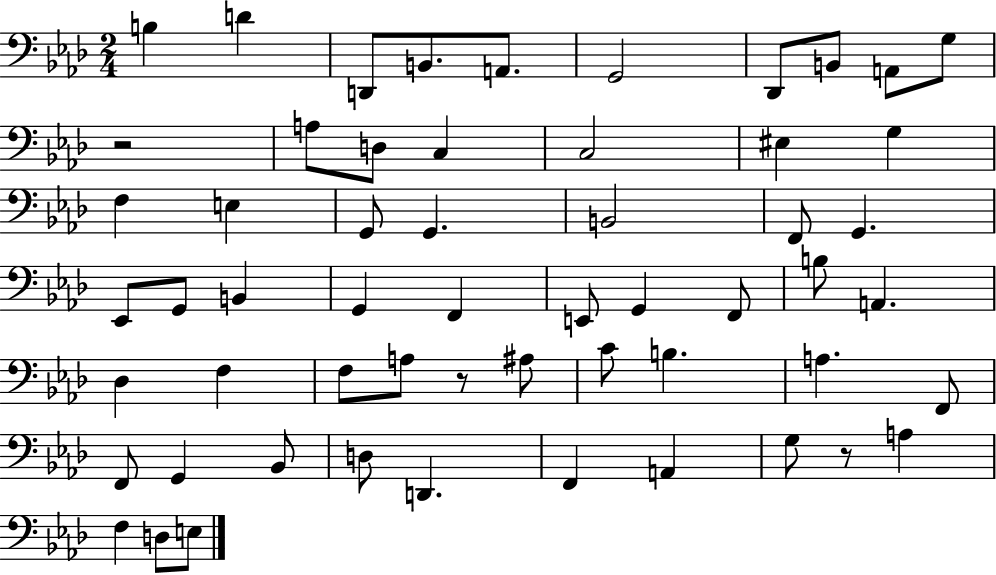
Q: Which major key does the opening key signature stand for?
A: Ab major